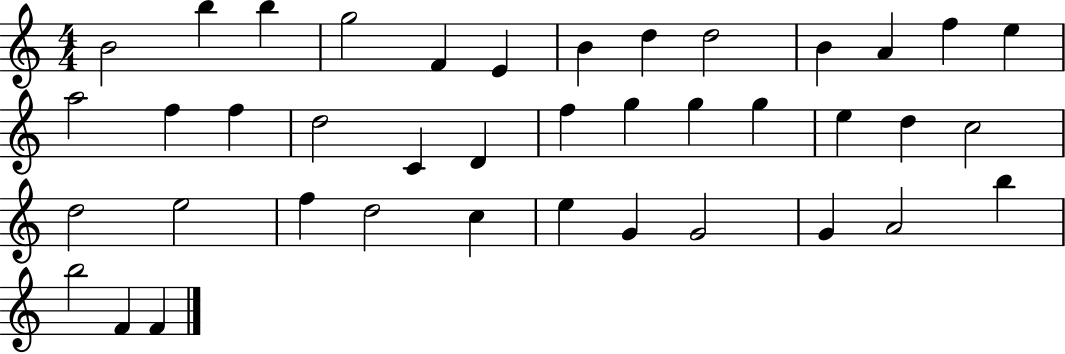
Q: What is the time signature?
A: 4/4